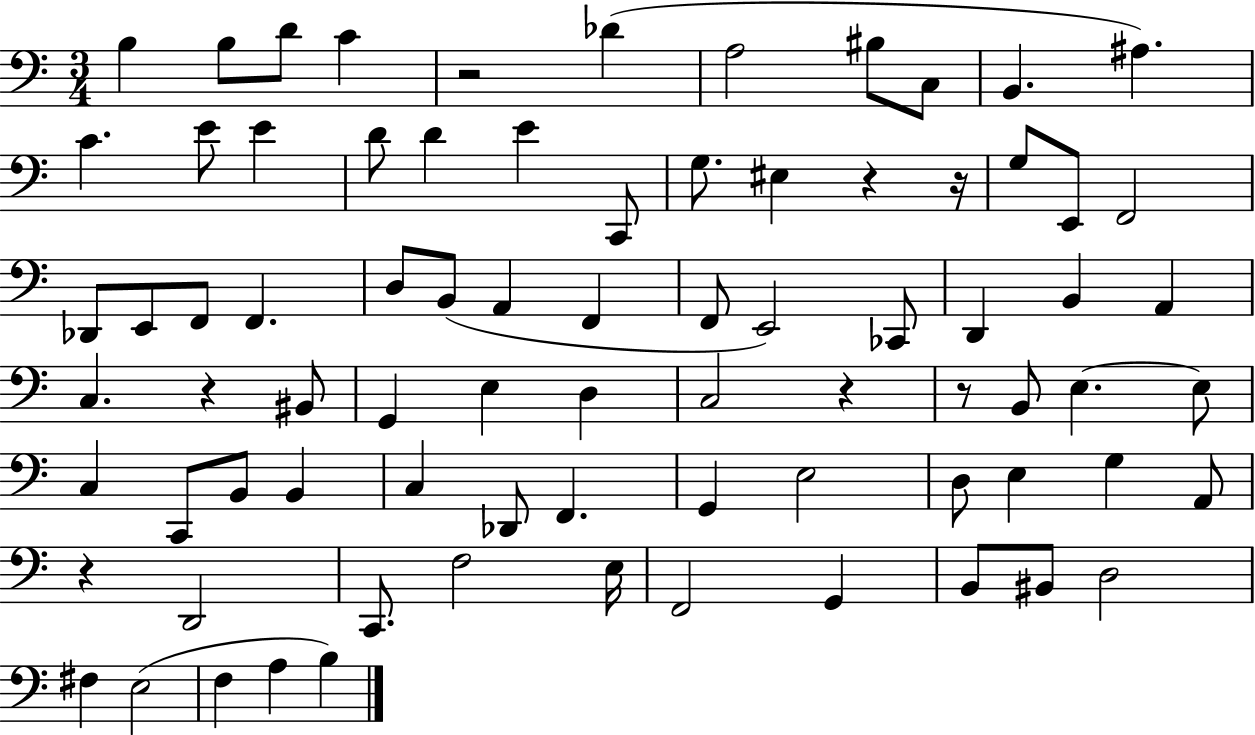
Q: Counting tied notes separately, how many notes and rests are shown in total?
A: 79